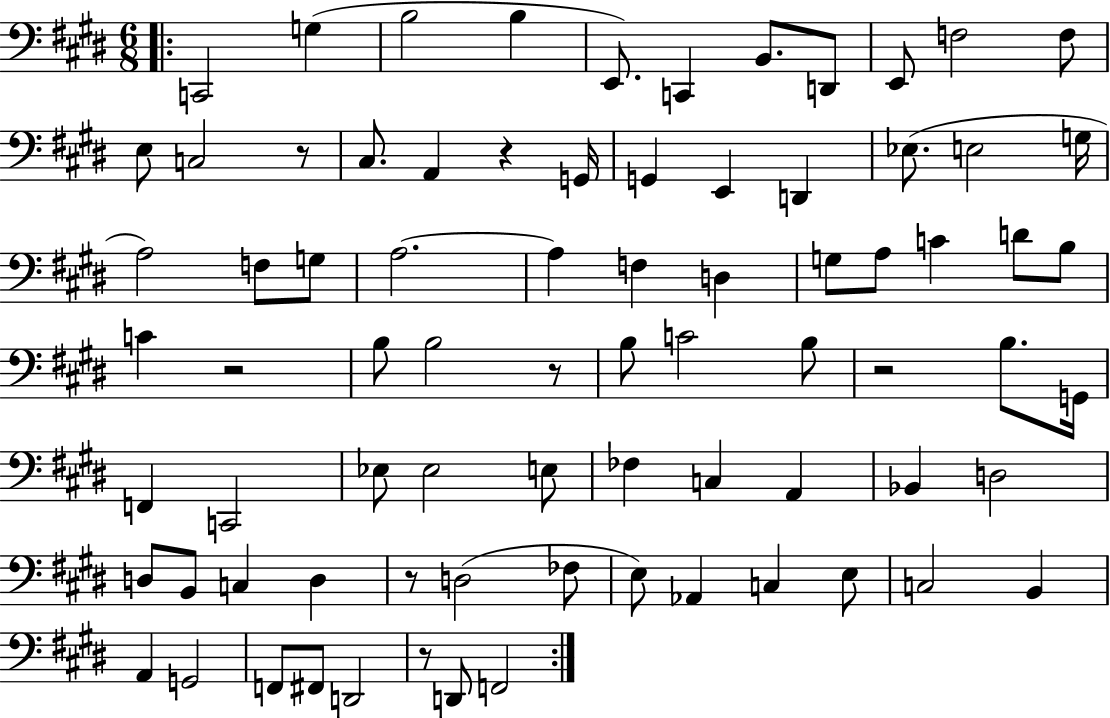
C2/h G3/q B3/h B3/q E2/e. C2/q B2/e. D2/e E2/e F3/h F3/e E3/e C3/h R/e C#3/e. A2/q R/q G2/s G2/q E2/q D2/q Eb3/e. E3/h G3/s A3/h F3/e G3/e A3/h. A3/q F3/q D3/q G3/e A3/e C4/q D4/e B3/e C4/q R/h B3/e B3/h R/e B3/e C4/h B3/e R/h B3/e. G2/s F2/q C2/h Eb3/e Eb3/h E3/e Fb3/q C3/q A2/q Bb2/q D3/h D3/e B2/e C3/q D3/q R/e D3/h Fb3/e E3/e Ab2/q C3/q E3/e C3/h B2/q A2/q G2/h F2/e F#2/e D2/h R/e D2/e F2/h